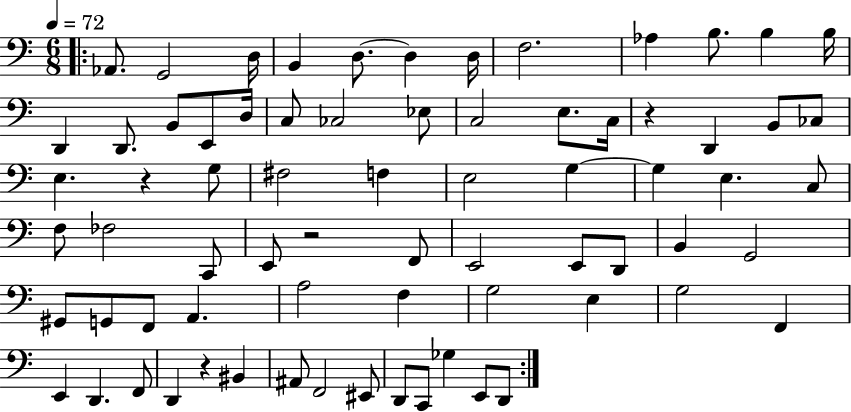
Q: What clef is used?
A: bass